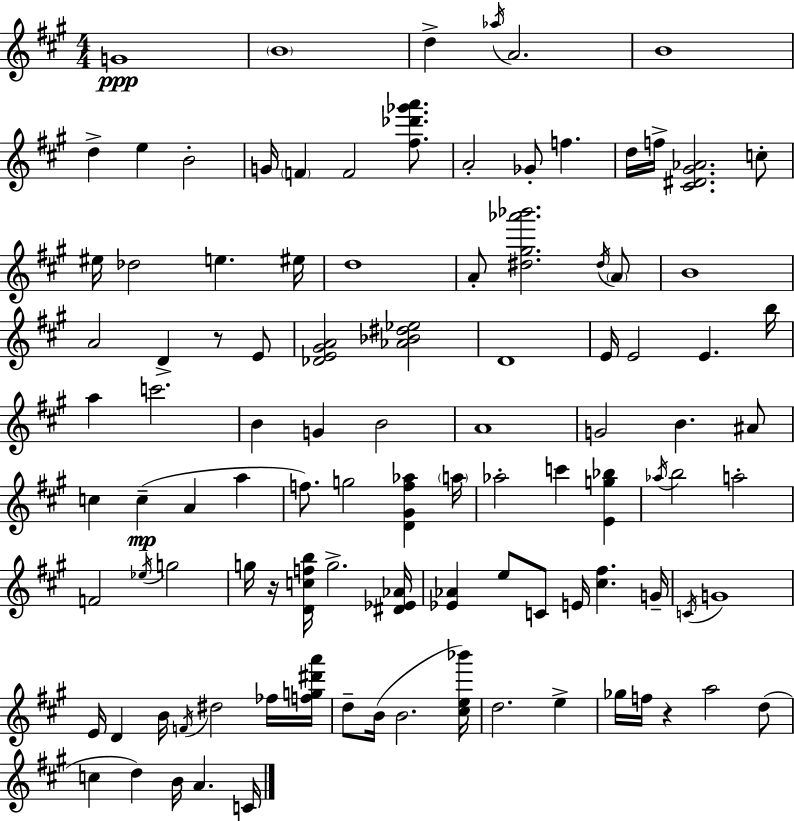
{
  \clef treble
  \numericTimeSignature
  \time 4/4
  \key a \major
  g'1\ppp | \parenthesize b'1 | d''4-> \acciaccatura { aes''16 } a'2. | b'1 | \break d''4-> e''4 b'2-. | g'16 \parenthesize f'4 f'2 <fis'' des''' ges''' a'''>8. | a'2-. ges'8-. f''4. | d''16 f''16-> <cis' dis' gis' aes'>2. c''8-. | \break eis''16 des''2 e''4. eis''16 | d''1 | a'8-. <dis'' gis'' aes''' bes'''>2. \acciaccatura { dis''16 } \parenthesize a'8 | b'1 | \break a'2 d'4-> r8 e'8 | <des' e' gis' a'>2 <aes' bes' dis'' ees''>2 | d'1 | e'16 e'2 e'4. b''16 | \break a''4 c'''2. | b'4 g'4 b'2 | a'1 | g'2 b'4. ais'8 | \break c''4 c''4--(\mp a'4 a''4 | f''8.) g''2 <d' gis' f'' aes''>4 \parenthesize a''16 | aes''2-. c'''4 <e' g'' bes''>4 | \acciaccatura { aes''16 } b''2 a''2-. | \break f'2 \acciaccatura { ees''16 } g''2 | g''16 r16 <d' c'' f'' b''>16 g''2.-> <dis' ees' aes'>16 | <ees' aes'>4 e''8 c'8 e'16 <cis'' fis''>4. g'16-- | \acciaccatura { c'16 } g'1 | \break e'16 d'4 b'16 \acciaccatura { f'16 } dis''2 fes''16 <f'' g'' dis''' a'''>16 | d''8-- b'16( b'2. <cis'' e'' bes'''>16) | d''2. e''4-> | ges''16 f''16 r4 a''2 d''8( | \break c''4 d''4) b'16 a'4. c'16 | \bar "|."
}